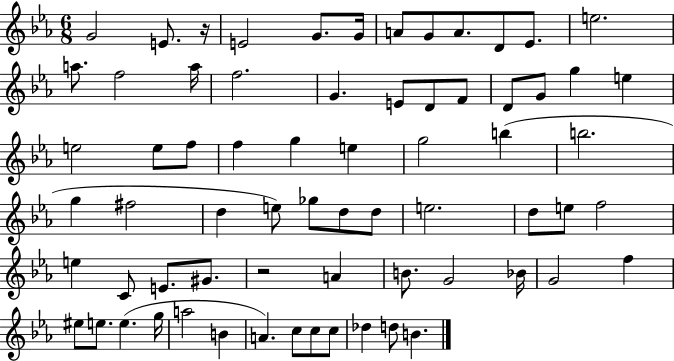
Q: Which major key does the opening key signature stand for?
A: Eb major